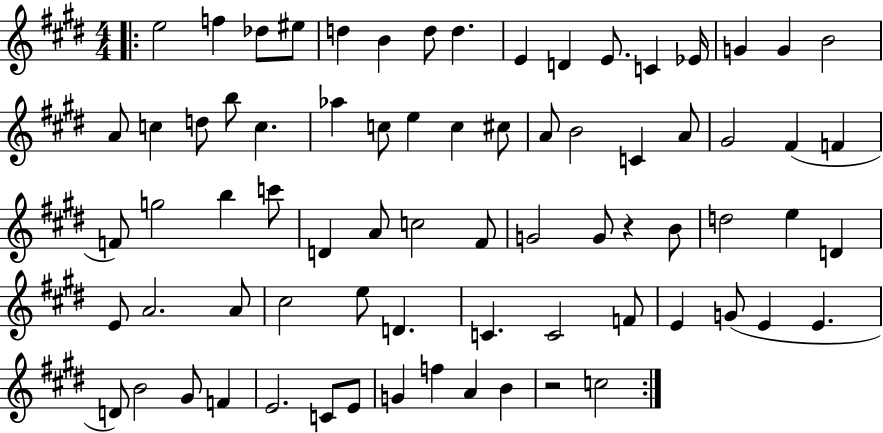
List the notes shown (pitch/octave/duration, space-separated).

E5/h F5/q Db5/e E#5/e D5/q B4/q D5/e D5/q. E4/q D4/q E4/e. C4/q Eb4/s G4/q G4/q B4/h A4/e C5/q D5/e B5/e C5/q. Ab5/q C5/e E5/q C5/q C#5/e A4/e B4/h C4/q A4/e G#4/h F#4/q F4/q F4/e G5/h B5/q C6/e D4/q A4/e C5/h F#4/e G4/h G4/e R/q B4/e D5/h E5/q D4/q E4/e A4/h. A4/e C#5/h E5/e D4/q. C4/q. C4/h F4/e E4/q G4/e E4/q E4/q. D4/e B4/h G#4/e F4/q E4/h. C4/e E4/e G4/q F5/q A4/q B4/q R/h C5/h